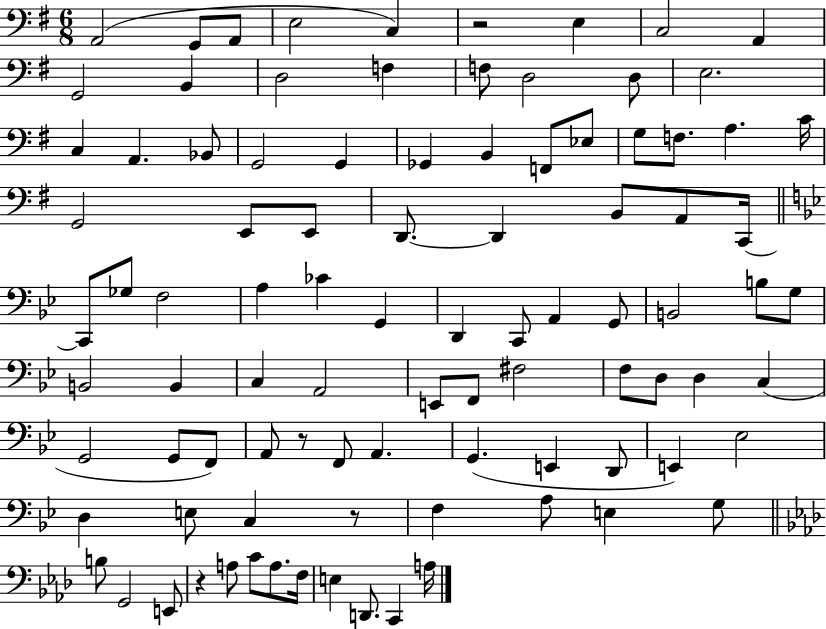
X:1
T:
M:6/8
L:1/8
K:G clef=bass
(A,,4 G,, A,, | E,4 C,2) | z4 E,2 | C,4 A,,2 |
G,,4 B,,2 | D,4 =F,2 | =F, D,4 D, | E,6 |
C,2 A,,3 _B,, | G,,4 G,,2 | _G,,2 B,,2 =F,, _E, | G, =F,3/2 A,3 C/2 |
G,,4 E,, E,, | D,,3/2- D,,2 B,, A,, C,,/2- ||
K:Bb clef=bass
C,, _G, F,4 | A,2 _C2 G,,2 | D,,2 C,, A,,2 G,, | =B,,4 =B, G, |
=B,,4 =B,,2 | C,2 A,,4 | =E,, F,, ^F,4 | F, D, D,2 (C,2 |
G,,4 G,, F,,) | A,, z F,, A,,3 | (G,,3 =E,,2 D,, | =E,,2) _E,4 |
D,2 =E, C,2 z | F,2 A, =E,2 G, ||
K:Ab clef=bass
=B, G,,4 =E,, | z2 =A, C =A,3/2 F,/2 | =E,2 =D,,3/2 C,,2 =A,/2 |]